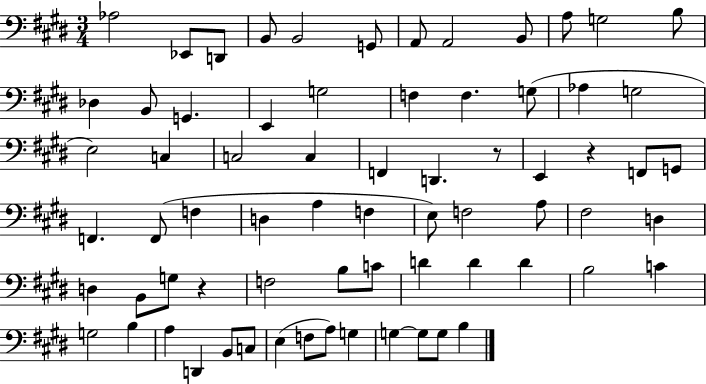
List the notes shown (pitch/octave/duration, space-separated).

Ab3/h Eb2/e D2/e B2/e B2/h G2/e A2/e A2/h B2/e A3/e G3/h B3/e Db3/q B2/e G2/q. E2/q G3/h F3/q F3/q. G3/e Ab3/q G3/h E3/h C3/q C3/h C3/q F2/q D2/q. R/e E2/q R/q F2/e G2/e F2/q. F2/e F3/q D3/q A3/q F3/q E3/e F3/h A3/e F#3/h D3/q D3/q B2/e G3/e R/q F3/h B3/e C4/e D4/q D4/q D4/q B3/h C4/q G3/h B3/q A3/q D2/q B2/e C3/e E3/q F3/e A3/e G3/q G3/q G3/e G3/e B3/q